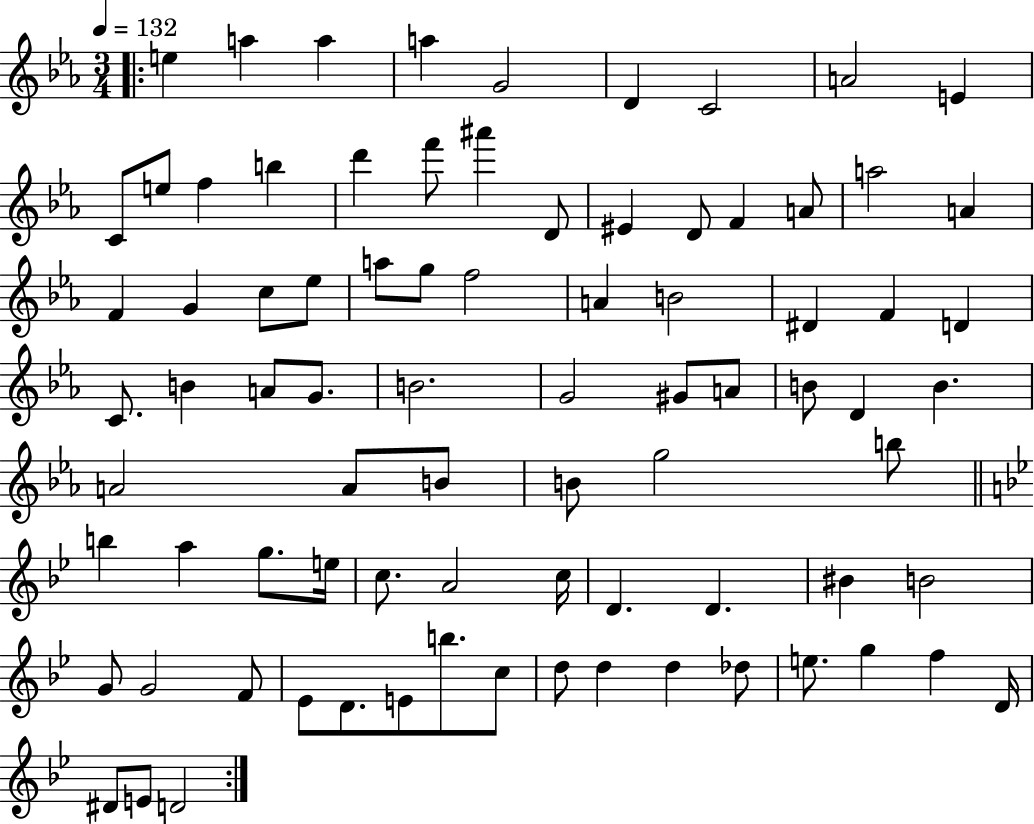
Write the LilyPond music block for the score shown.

{
  \clef treble
  \numericTimeSignature
  \time 3/4
  \key ees \major
  \tempo 4 = 132
  \repeat volta 2 { \bar ".|:" e''4 a''4 a''4 | a''4 g'2 | d'4 c'2 | a'2 e'4 | \break c'8 e''8 f''4 b''4 | d'''4 f'''8 ais'''4 d'8 | eis'4 d'8 f'4 a'8 | a''2 a'4 | \break f'4 g'4 c''8 ees''8 | a''8 g''8 f''2 | a'4 b'2 | dis'4 f'4 d'4 | \break c'8. b'4 a'8 g'8. | b'2. | g'2 gis'8 a'8 | b'8 d'4 b'4. | \break a'2 a'8 b'8 | b'8 g''2 b''8 | \bar "||" \break \key g \minor b''4 a''4 g''8. e''16 | c''8. a'2 c''16 | d'4. d'4. | bis'4 b'2 | \break g'8 g'2 f'8 | ees'8 d'8. e'8 b''8. c''8 | d''8 d''4 d''4 des''8 | e''8. g''4 f''4 d'16 | \break dis'8 e'8 d'2 | }
}